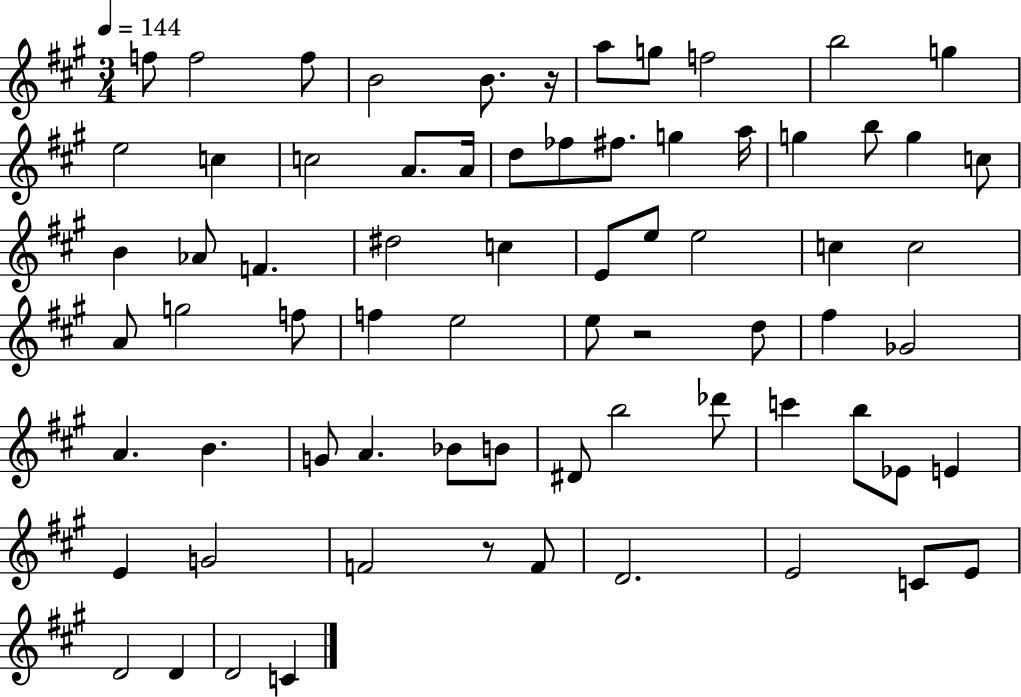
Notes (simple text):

F5/e F5/h F5/e B4/h B4/e. R/s A5/e G5/e F5/h B5/h G5/q E5/h C5/q C5/h A4/e. A4/s D5/e Fb5/e F#5/e. G5/q A5/s G5/q B5/e G5/q C5/e B4/q Ab4/e F4/q. D#5/h C5/q E4/e E5/e E5/h C5/q C5/h A4/e G5/h F5/e F5/q E5/h E5/e R/h D5/e F#5/q Gb4/h A4/q. B4/q. G4/e A4/q. Bb4/e B4/e D#4/e B5/h Db6/e C6/q B5/e Eb4/e E4/q E4/q G4/h F4/h R/e F4/e D4/h. E4/h C4/e E4/e D4/h D4/q D4/h C4/q